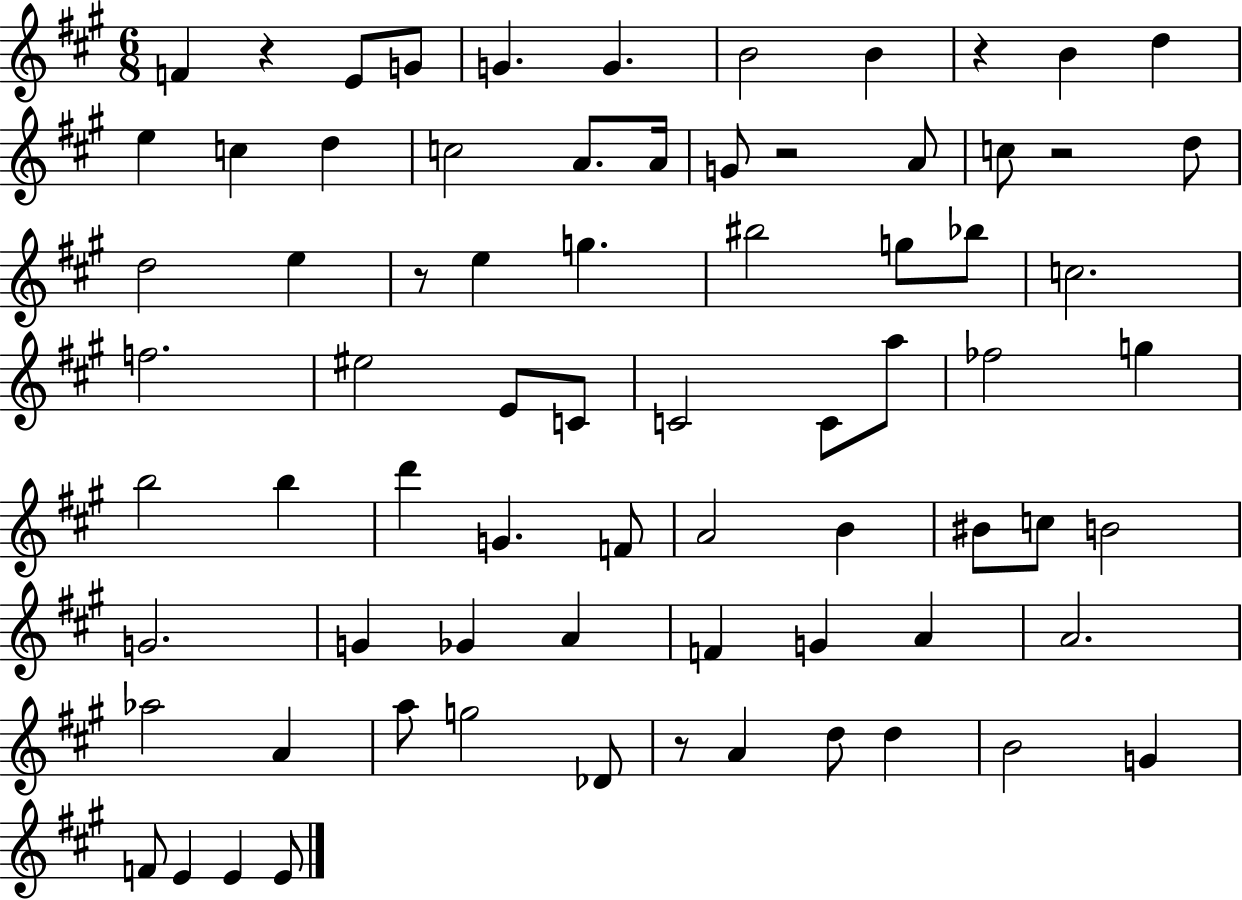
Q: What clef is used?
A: treble